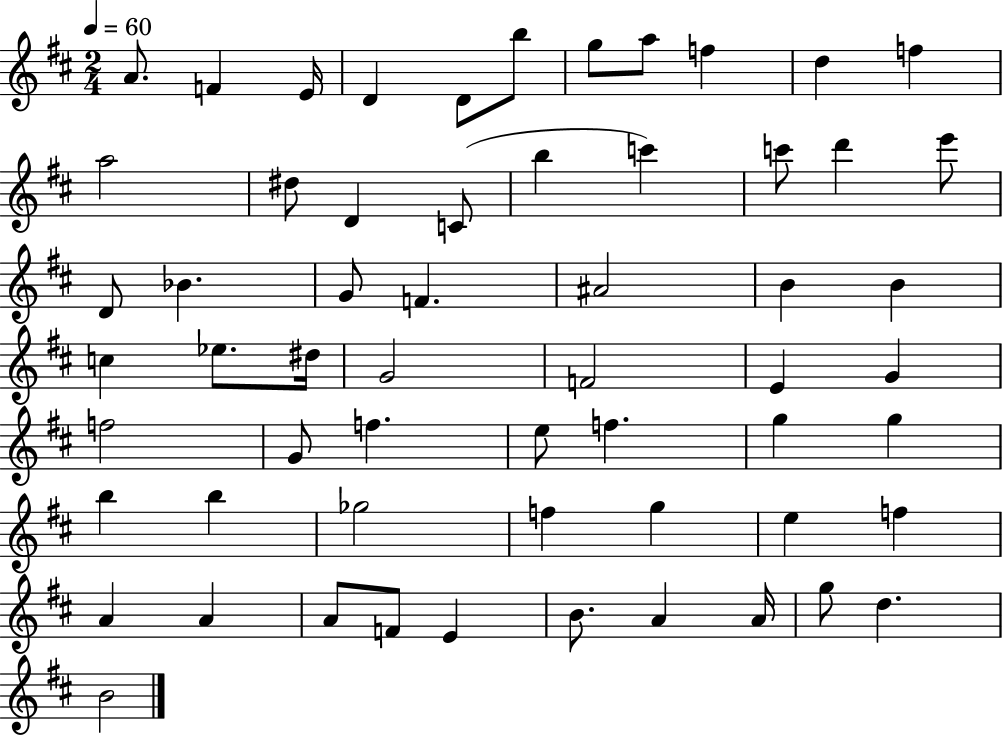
{
  \clef treble
  \numericTimeSignature
  \time 2/4
  \key d \major
  \tempo 4 = 60
  a'8. f'4 e'16 | d'4 d'8 b''8 | g''8 a''8 f''4 | d''4 f''4 | \break a''2 | dis''8 d'4 c'8( | b''4 c'''4) | c'''8 d'''4 e'''8 | \break d'8 bes'4. | g'8 f'4. | ais'2 | b'4 b'4 | \break c''4 ees''8. dis''16 | g'2 | f'2 | e'4 g'4 | \break f''2 | g'8 f''4. | e''8 f''4. | g''4 g''4 | \break b''4 b''4 | ges''2 | f''4 g''4 | e''4 f''4 | \break a'4 a'4 | a'8 f'8 e'4 | b'8. a'4 a'16 | g''8 d''4. | \break b'2 | \bar "|."
}